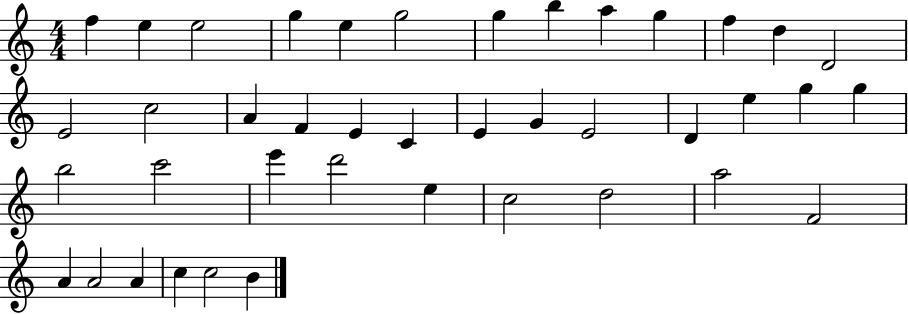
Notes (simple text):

F5/q E5/q E5/h G5/q E5/q G5/h G5/q B5/q A5/q G5/q F5/q D5/q D4/h E4/h C5/h A4/q F4/q E4/q C4/q E4/q G4/q E4/h D4/q E5/q G5/q G5/q B5/h C6/h E6/q D6/h E5/q C5/h D5/h A5/h F4/h A4/q A4/h A4/q C5/q C5/h B4/q